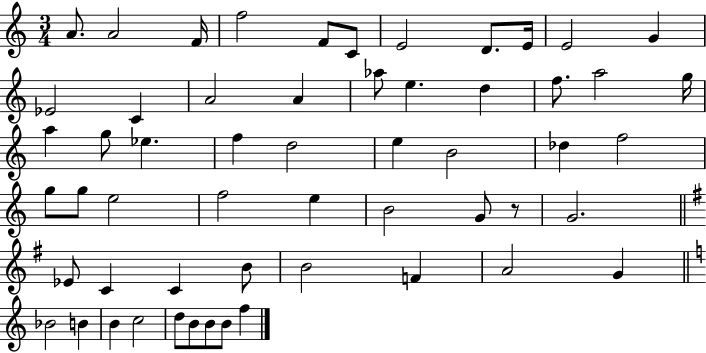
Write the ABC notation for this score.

X:1
T:
M:3/4
L:1/8
K:C
A3/2 A4 F/2 | f4 F C | E4 D3/2 E/2 | E4 G2 |
_E4 C2 | A4 A2 | _a e3 d2 | f3/2 a4 g/2 |
a2 g _e3 | f2 d4 | e2 B4 | _d2 f4 |
g g e4 | f4 e2 | B4 G z | G6 ||
K:Em
_E C2 C2 B | B4 =F2 | A4 G2 ||
K:C
_B4 =B2 | B2 c4 | d B B B f2 |]